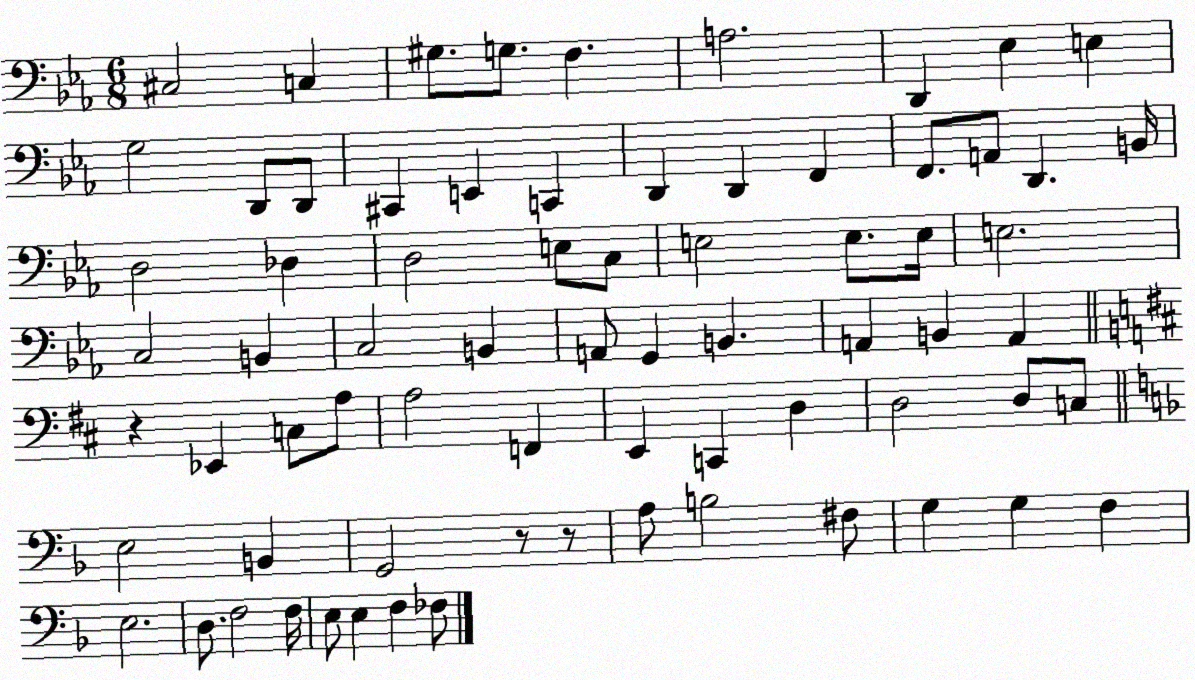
X:1
T:
M:6/8
L:1/8
K:Eb clef=bass
^C,4 =C,2 | ^G,3/2 =G,3/2 F,3 | =A,6 | D,,2 E,2 =E,2 |
G,4 D,, D,, | ^C,,2 =E,,2 =C,,2 | D,,2 D,,2 F,,2 | F,,3/2 =A,, D,,3 =B,,/2 |
D,4 _D,2 | D,4 =E, C, | =E,4 =E,3/2 =E,/2 | =E,6 |
C,4 =B,,2 | C,4 =B,,2 | =A,, G,,2 =B,,3 | =A,,2 =B,,2 =A,,2 ||
K:D clef=bass
z2 _E,,2 =C, A, | A,4 =F,,2 | E,,2 =C,,2 D,2 | D,4 D, =C, ||
K:Dm clef=bass
E,4 =B,,2 | G,,4 z z | A, =B,4 ^F, | G,2 G,2 F,2 |
E,6 | D,3/2 F,4 F,/2 | E, E,2 F,2 _F, |]